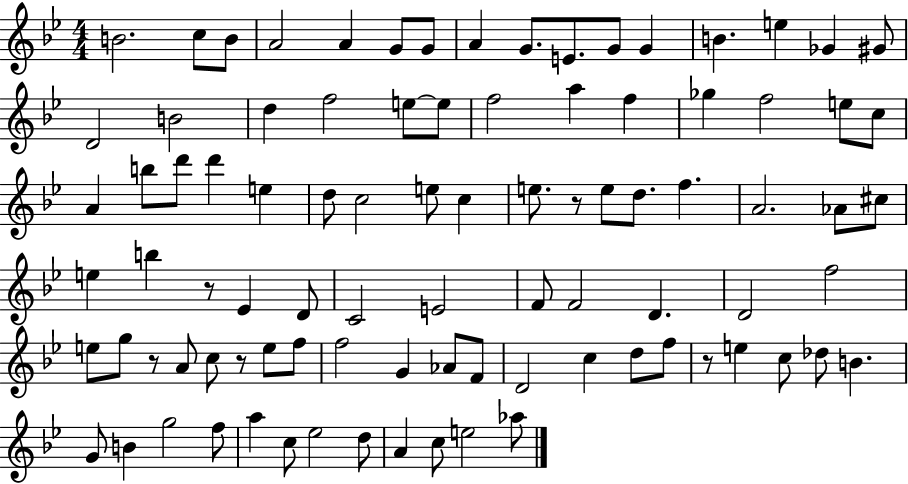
X:1
T:
M:4/4
L:1/8
K:Bb
=B6 c =B | A4 A2 G G | A2 G3/2 =E3/2 G G2 | =B3 =e2 _G2 ^G |
D4 =B4 | d2 f4 =e- =e | f4 a2 f2 | _g2 f4 =e c |
A2 =b d' d'2 =e2 | d c4 =e c2 | =e3/2 z =e d3/2 f3 | A6 _A ^c |
=e2 =b2 z _E2 D | C4 =E4 | F F4 D3 | D4 f4 |
=e g z A c z =e f | f4 G2 _A F | D4 c2 d f | z =e2 c _d =B3 |
G =B2 g4 f | a2 c e4 d | A2 c =e4 _a |]